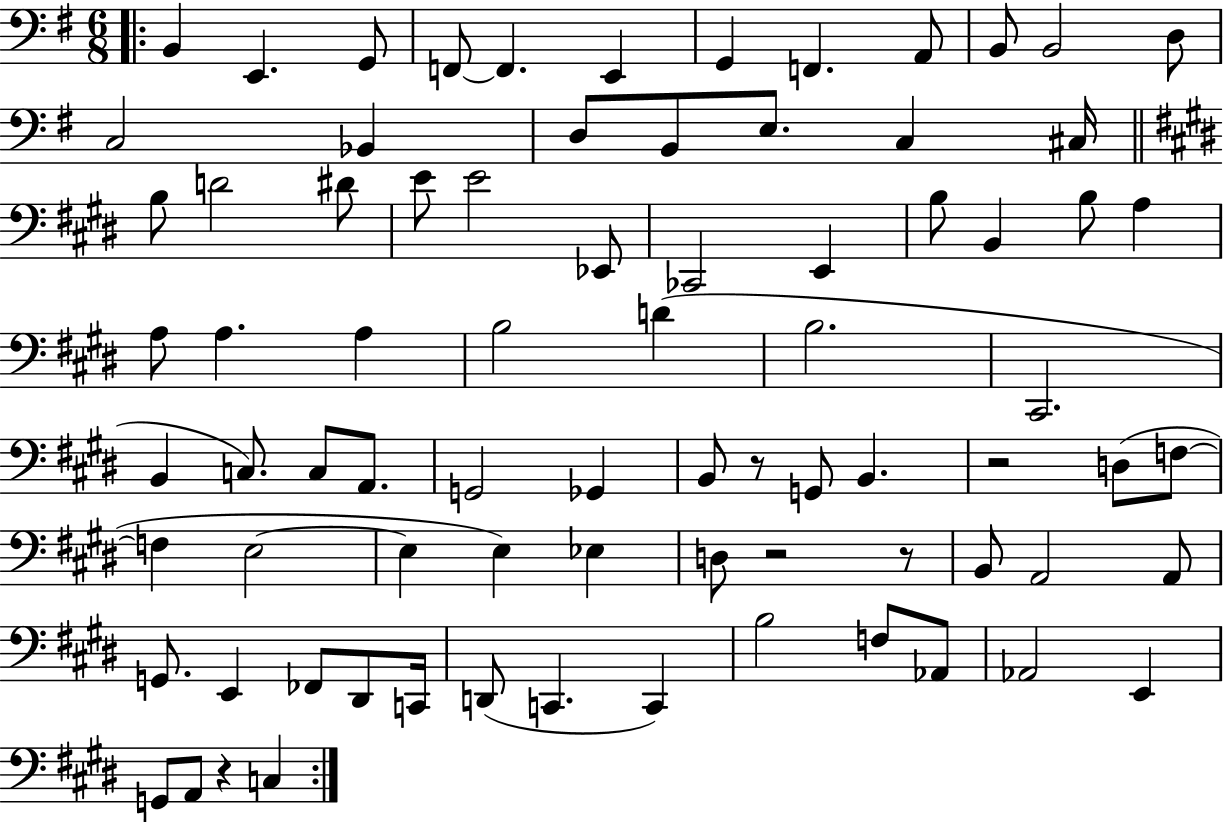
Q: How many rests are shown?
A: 5